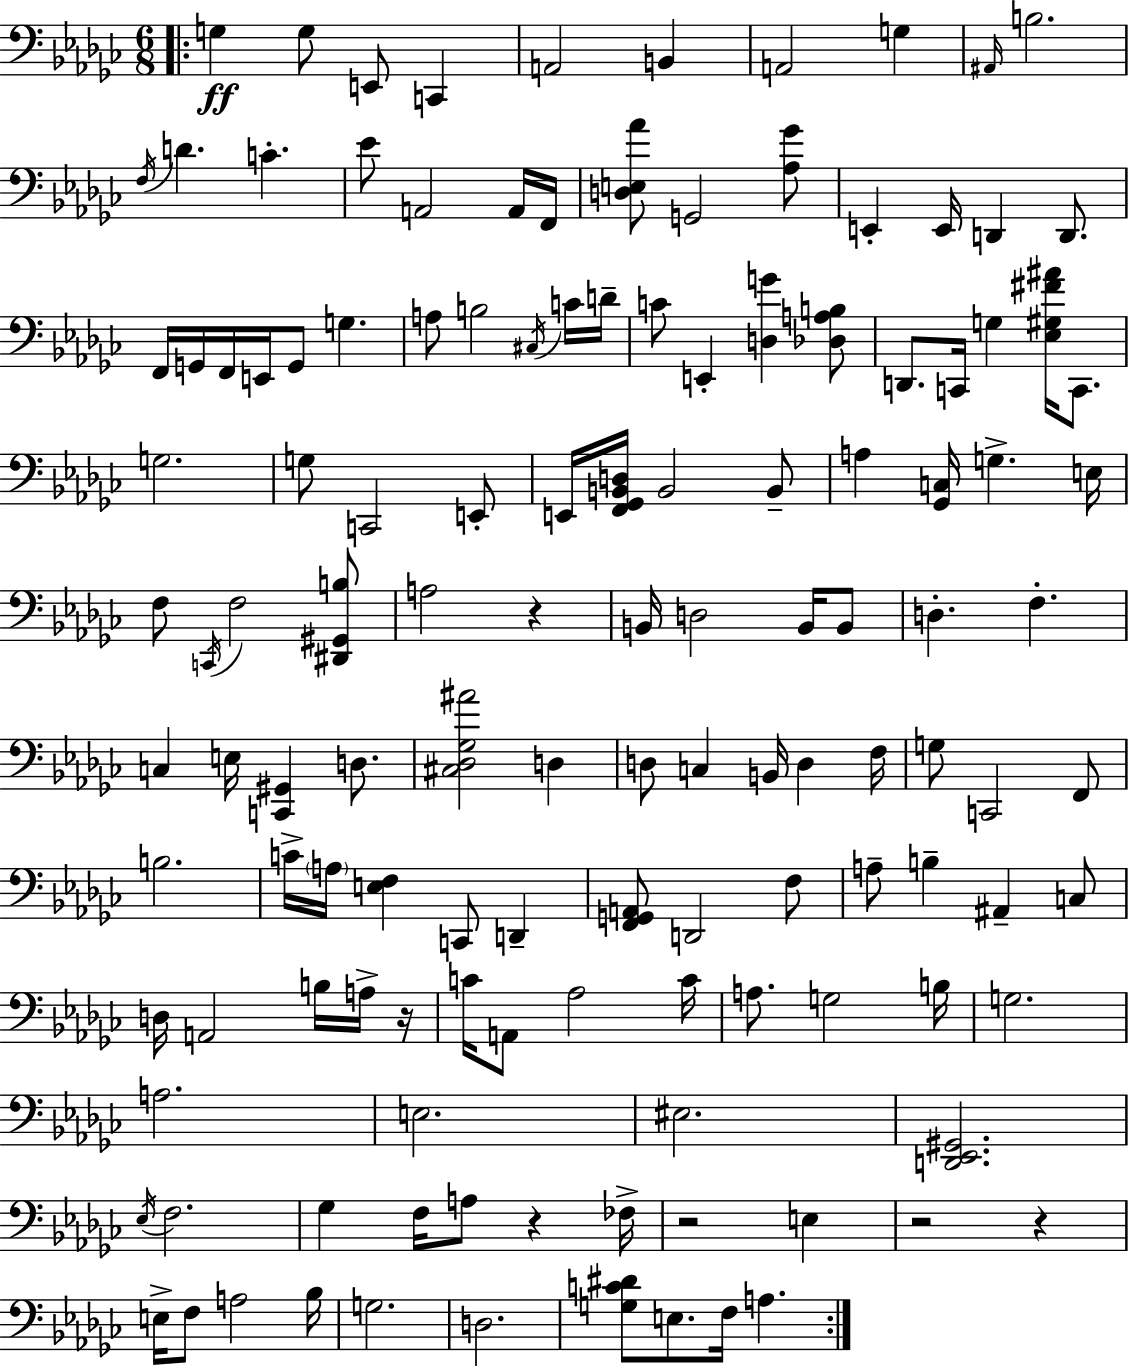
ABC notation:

X:1
T:
M:6/8
L:1/8
K:Ebm clef=bass
|: !ff!=G,2 =G, =E,, =C,,2 | =A,,4 =B,,2 | =A,,4 =G,2 | {^A,,/2} =B,6 |
{/F,/2} =D3 .=C3 | E =A,,4 =A,,/2 F,,/2 | [=D,=E,A] =G,,4 [A,_G] | .=E,,2 =E,,/2 =D,,2 =D,,3/2 |
F,,/2 =G,,/2 F,,/2 =E,,/2 =G,, =G,3 | =A, =B,4 {/^C,/2} =C/2 !tenuto!=D/2 | =C .=E,,2 [=D,=G]2 [_D,=A,=B,] | =D,,3/2 =C,,/2 =G,2 [E,^G,^F^A]/2 =C,,3/2 |
=G,6 | =G, =C,,4 .=E,, | =E,,/2 [F,,G,,=B,,=D,]/2 =B,,4 !tenuto!=B,, | =A,2 [G,,=C,]/2 !accent!=G,3 =E,/2 |
F, {/=C,,/2} F,4 [^D,,^G,,=B,] | =A,4 z2 | =B,,/2 =D,4 =B,,/2 =B,, | .=D,3 .F,3 |
=C,2 =E,/2 [=C,,^G,,]2 =D,3/2 | [^C,D,G,^A]4 =D,2 | =D, =C,2 =B,,/2 =D,2 F,/2 | =G, =C,,4 F,, |
=B,6 | !accent!=C/2 =A,/2 [=E,F,]2 =C,, !tenuto!=D,,2 | [F,,=G,,=A,,] =D,,4 F, | !tenuto!=A, !tenuto!=B,2 !tenuto!^A,,2 =C, |
=D,/2 =A,,4 =B,/2 !accent!=A,/2 z/2 | =C/2 =A,, _A,4 =C/2 | =A,3/2 =G,4 =B,/2 | =G,6 |
=A,6 | =E,6 | ^E,6 | [=D,,E,,^G,,]6 |
{/E,/2} F,6 | G,2 F,/2 =A, z2 !accent!_F,/2 | z4 =E,2 | z4 z2 |
!accent!=E,/2 F, =A,4 B,/2 | =G,6 | =D,6 | [=G,=C^D] =E,3/2 F,/2 =A,3 :|